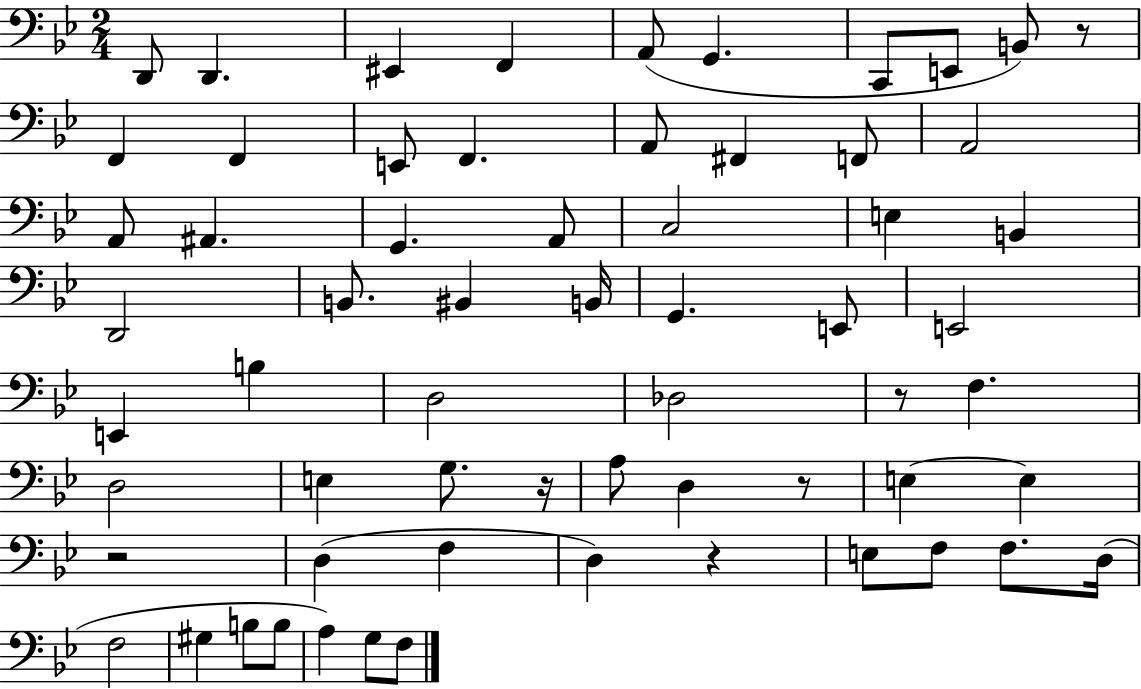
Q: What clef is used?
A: bass